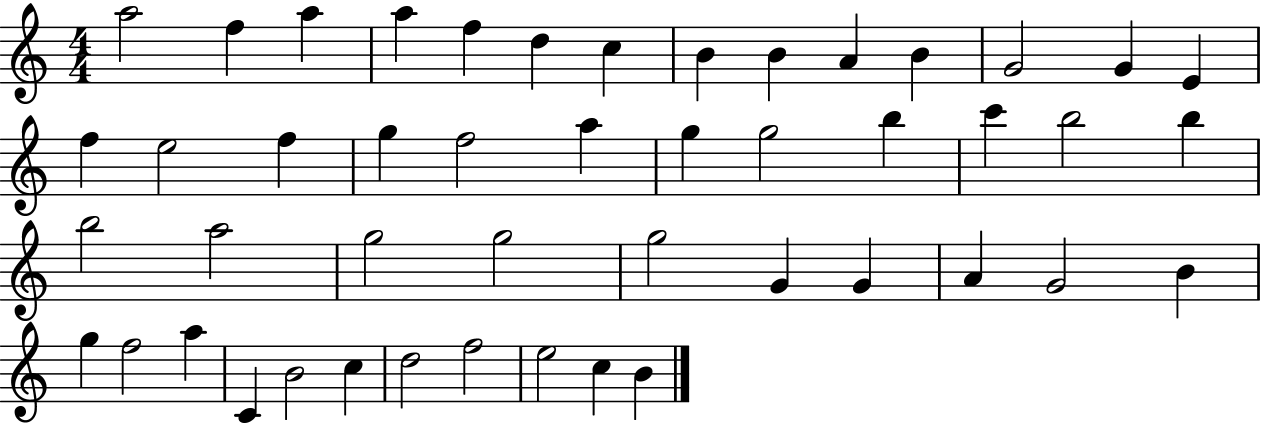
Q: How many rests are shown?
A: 0